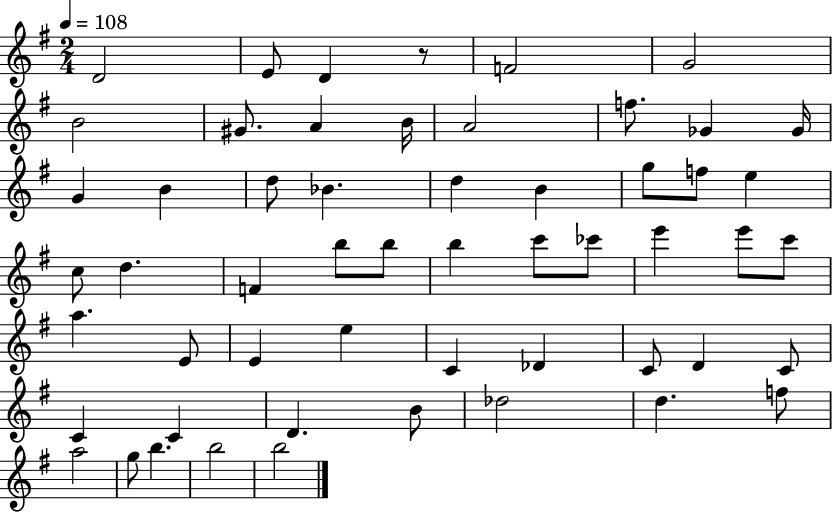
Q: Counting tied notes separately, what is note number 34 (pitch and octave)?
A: A5